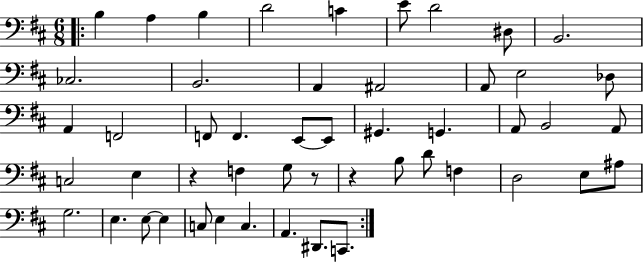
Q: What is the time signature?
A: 6/8